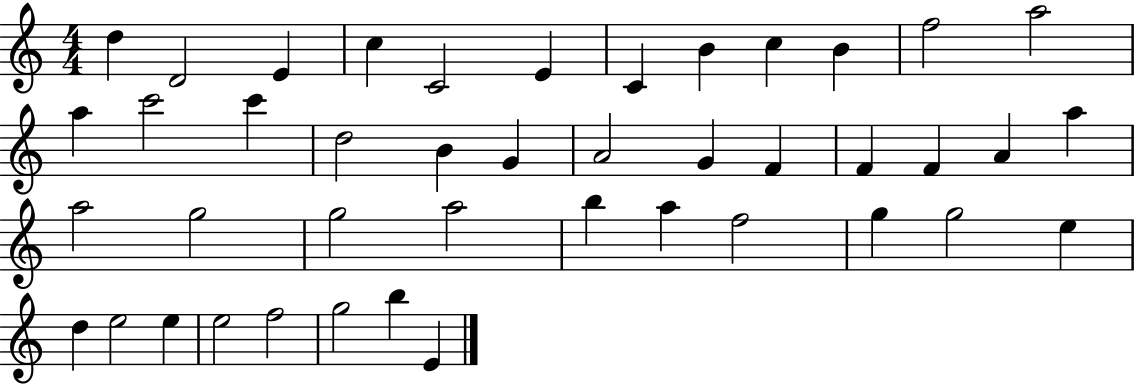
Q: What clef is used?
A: treble